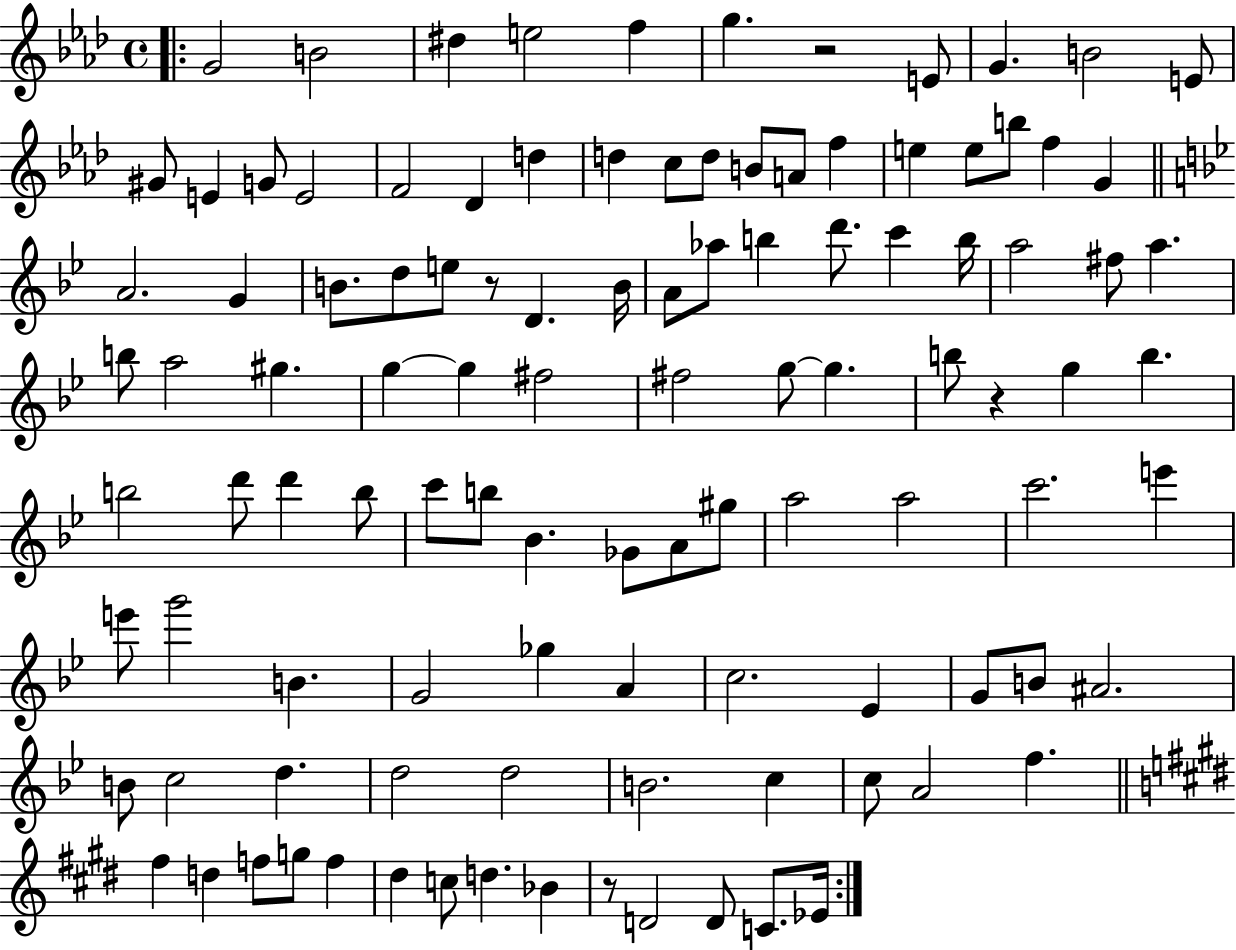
G4/h B4/h D#5/q E5/h F5/q G5/q. R/h E4/e G4/q. B4/h E4/e G#4/e E4/q G4/e E4/h F4/h Db4/q D5/q D5/q C5/e D5/e B4/e A4/e F5/q E5/q E5/e B5/e F5/q G4/q A4/h. G4/q B4/e. D5/e E5/e R/e D4/q. B4/s A4/e Ab5/e B5/q D6/e. C6/q B5/s A5/h F#5/e A5/q. B5/e A5/h G#5/q. G5/q G5/q F#5/h F#5/h G5/e G5/q. B5/e R/q G5/q B5/q. B5/h D6/e D6/q B5/e C6/e B5/e Bb4/q. Gb4/e A4/e G#5/e A5/h A5/h C6/h. E6/q E6/e G6/h B4/q. G4/h Gb5/q A4/q C5/h. Eb4/q G4/e B4/e A#4/h. B4/e C5/h D5/q. D5/h D5/h B4/h. C5/q C5/e A4/h F5/q. F#5/q D5/q F5/e G5/e F5/q D#5/q C5/e D5/q. Bb4/q R/e D4/h D4/e C4/e. Eb4/s